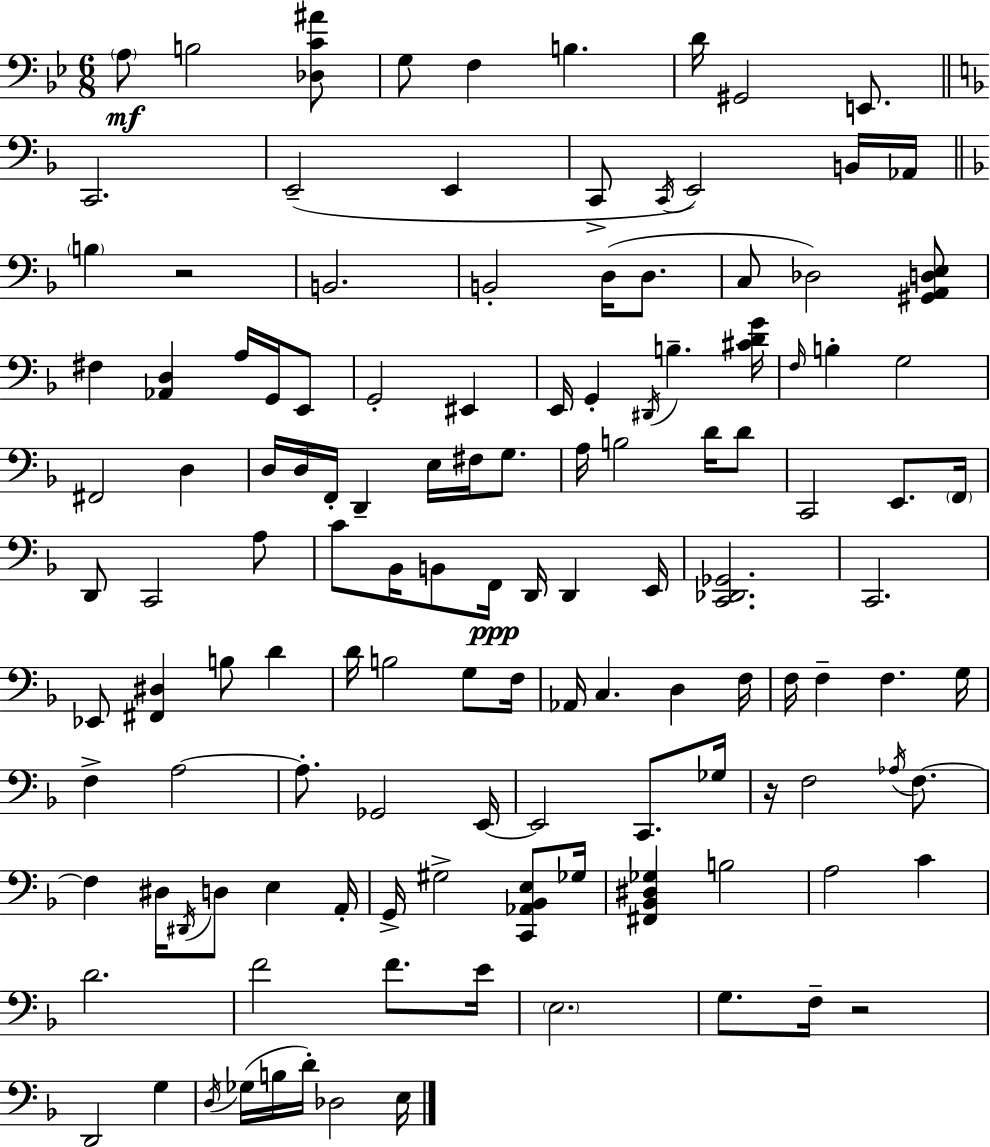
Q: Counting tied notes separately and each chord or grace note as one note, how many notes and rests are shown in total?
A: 127